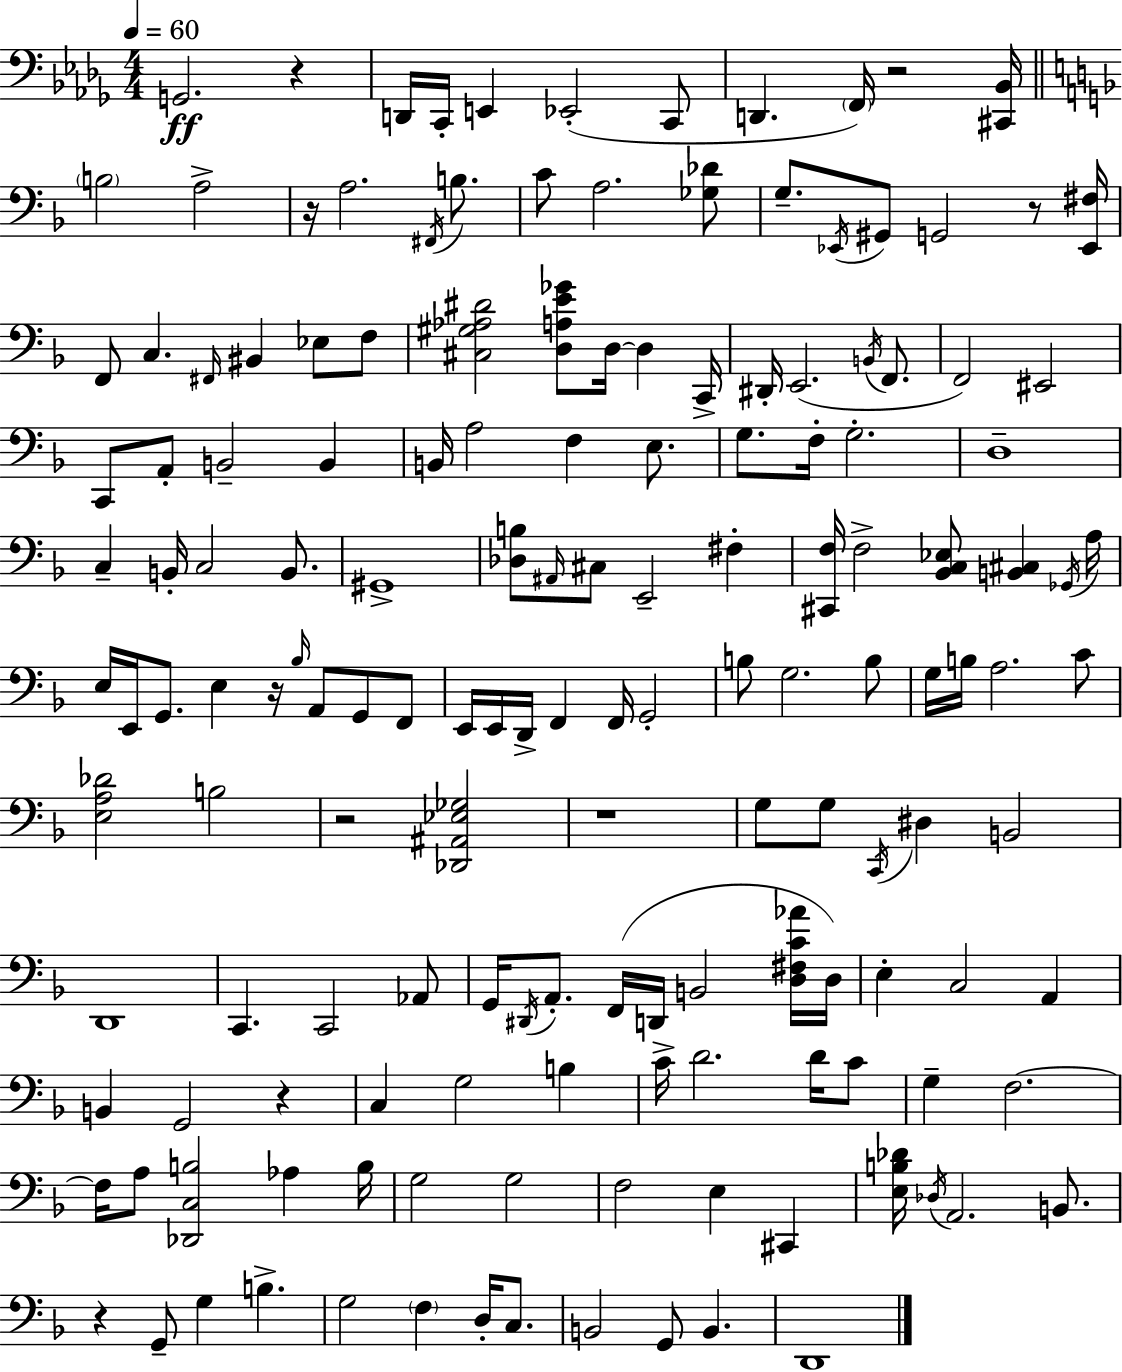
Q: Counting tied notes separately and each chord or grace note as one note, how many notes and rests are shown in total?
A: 156